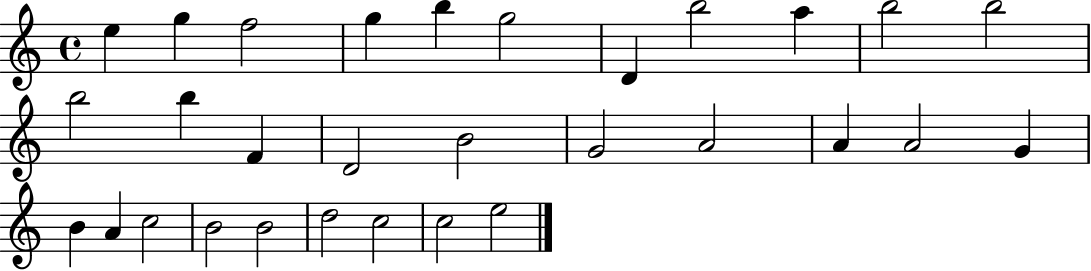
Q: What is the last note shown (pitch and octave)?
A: E5